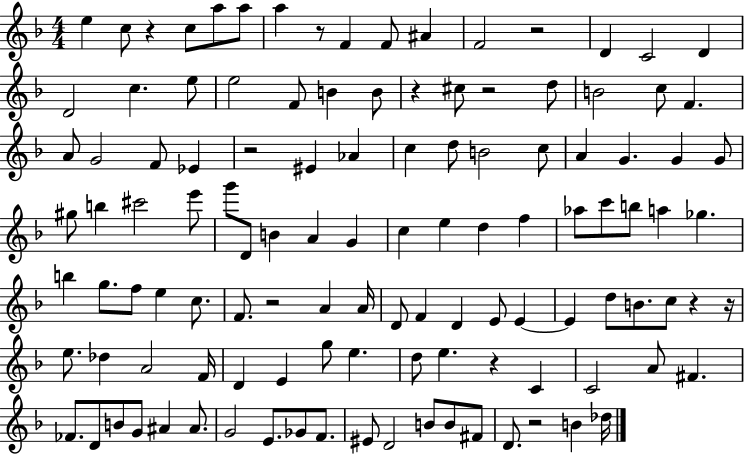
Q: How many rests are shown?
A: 11